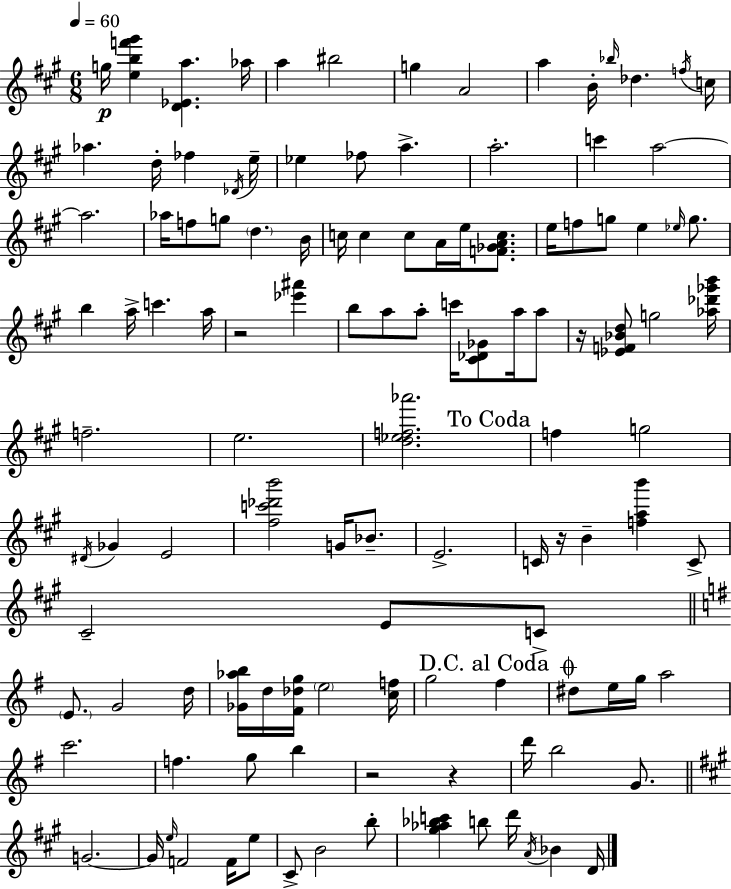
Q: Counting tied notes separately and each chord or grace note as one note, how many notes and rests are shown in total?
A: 118